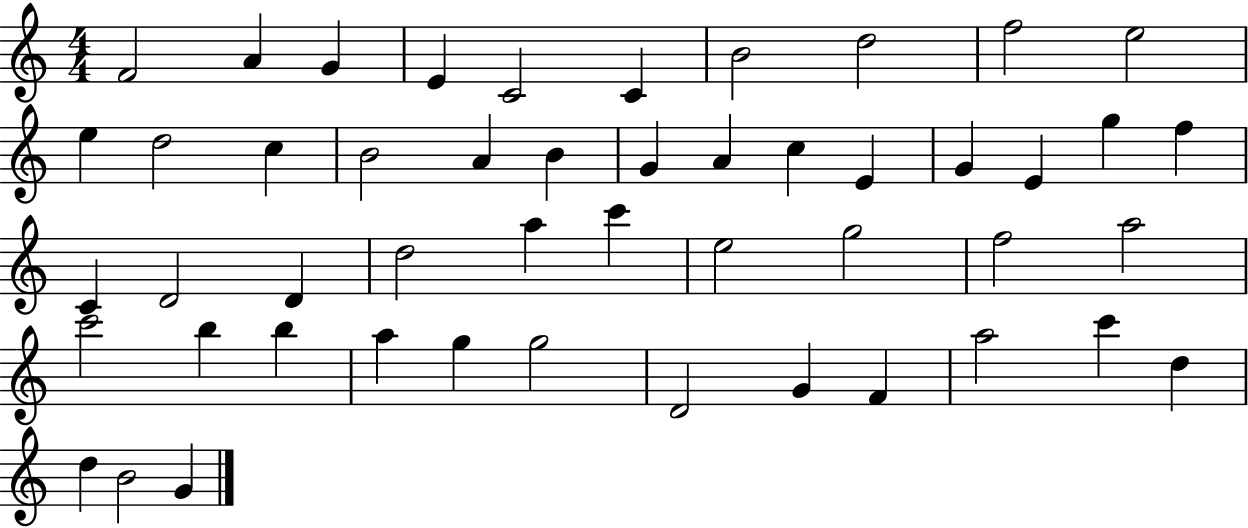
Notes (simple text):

F4/h A4/q G4/q E4/q C4/h C4/q B4/h D5/h F5/h E5/h E5/q D5/h C5/q B4/h A4/q B4/q G4/q A4/q C5/q E4/q G4/q E4/q G5/q F5/q C4/q D4/h D4/q D5/h A5/q C6/q E5/h G5/h F5/h A5/h C6/h B5/q B5/q A5/q G5/q G5/h D4/h G4/q F4/q A5/h C6/q D5/q D5/q B4/h G4/q